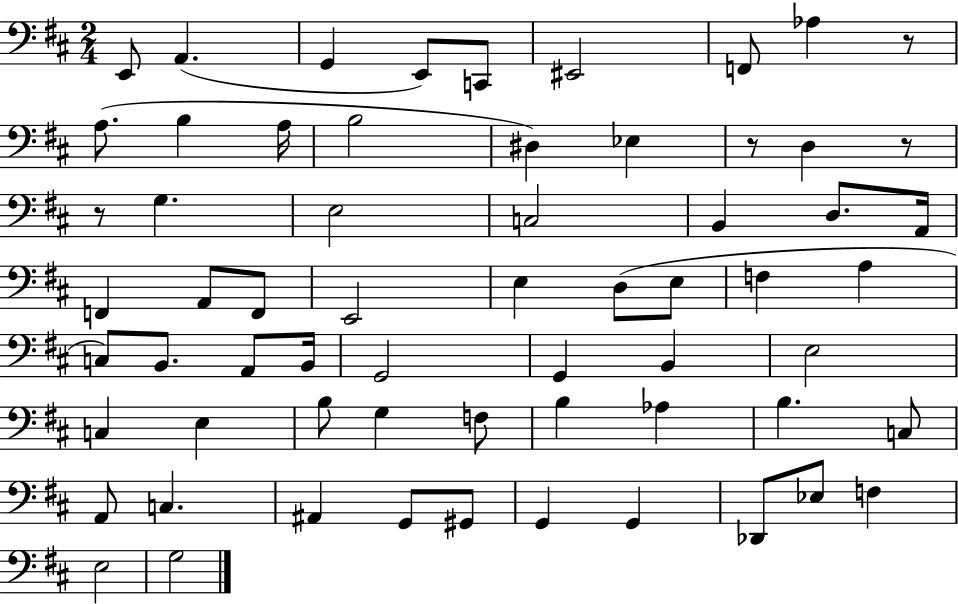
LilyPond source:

{
  \clef bass
  \numericTimeSignature
  \time 2/4
  \key d \major
  e,8 a,4.( | g,4 e,8) c,8 | eis,2 | f,8 aes4 r8 | \break a8.( b4 a16 | b2 | dis4) ees4 | r8 d4 r8 | \break r8 g4. | e2 | c2 | b,4 d8. a,16 | \break f,4 a,8 f,8 | e,2 | e4 d8( e8 | f4 a4 | \break c8) b,8. a,8 b,16 | g,2 | g,4 b,4 | e2 | \break c4 e4 | b8 g4 f8 | b4 aes4 | b4. c8 | \break a,8 c4. | ais,4 g,8 gis,8 | g,4 g,4 | des,8 ees8 f4 | \break e2 | g2 | \bar "|."
}